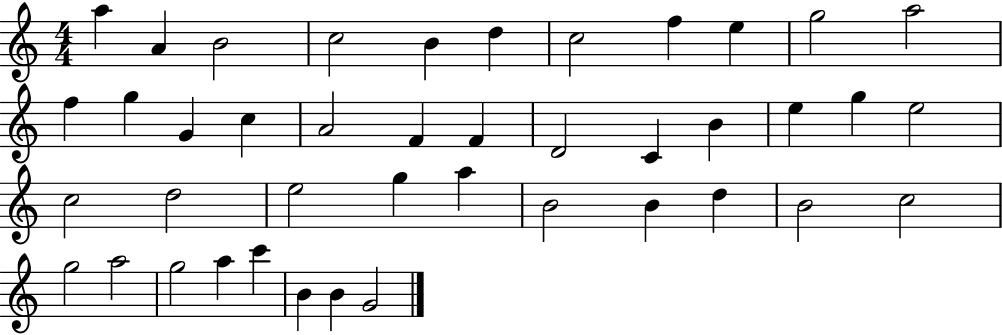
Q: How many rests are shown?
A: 0